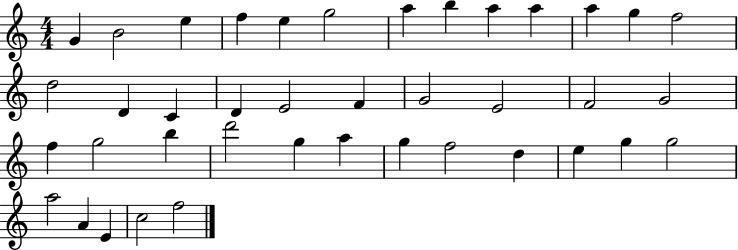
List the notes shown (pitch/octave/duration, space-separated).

G4/q B4/h E5/q F5/q E5/q G5/h A5/q B5/q A5/q A5/q A5/q G5/q F5/h D5/h D4/q C4/q D4/q E4/h F4/q G4/h E4/h F4/h G4/h F5/q G5/h B5/q D6/h G5/q A5/q G5/q F5/h D5/q E5/q G5/q G5/h A5/h A4/q E4/q C5/h F5/h